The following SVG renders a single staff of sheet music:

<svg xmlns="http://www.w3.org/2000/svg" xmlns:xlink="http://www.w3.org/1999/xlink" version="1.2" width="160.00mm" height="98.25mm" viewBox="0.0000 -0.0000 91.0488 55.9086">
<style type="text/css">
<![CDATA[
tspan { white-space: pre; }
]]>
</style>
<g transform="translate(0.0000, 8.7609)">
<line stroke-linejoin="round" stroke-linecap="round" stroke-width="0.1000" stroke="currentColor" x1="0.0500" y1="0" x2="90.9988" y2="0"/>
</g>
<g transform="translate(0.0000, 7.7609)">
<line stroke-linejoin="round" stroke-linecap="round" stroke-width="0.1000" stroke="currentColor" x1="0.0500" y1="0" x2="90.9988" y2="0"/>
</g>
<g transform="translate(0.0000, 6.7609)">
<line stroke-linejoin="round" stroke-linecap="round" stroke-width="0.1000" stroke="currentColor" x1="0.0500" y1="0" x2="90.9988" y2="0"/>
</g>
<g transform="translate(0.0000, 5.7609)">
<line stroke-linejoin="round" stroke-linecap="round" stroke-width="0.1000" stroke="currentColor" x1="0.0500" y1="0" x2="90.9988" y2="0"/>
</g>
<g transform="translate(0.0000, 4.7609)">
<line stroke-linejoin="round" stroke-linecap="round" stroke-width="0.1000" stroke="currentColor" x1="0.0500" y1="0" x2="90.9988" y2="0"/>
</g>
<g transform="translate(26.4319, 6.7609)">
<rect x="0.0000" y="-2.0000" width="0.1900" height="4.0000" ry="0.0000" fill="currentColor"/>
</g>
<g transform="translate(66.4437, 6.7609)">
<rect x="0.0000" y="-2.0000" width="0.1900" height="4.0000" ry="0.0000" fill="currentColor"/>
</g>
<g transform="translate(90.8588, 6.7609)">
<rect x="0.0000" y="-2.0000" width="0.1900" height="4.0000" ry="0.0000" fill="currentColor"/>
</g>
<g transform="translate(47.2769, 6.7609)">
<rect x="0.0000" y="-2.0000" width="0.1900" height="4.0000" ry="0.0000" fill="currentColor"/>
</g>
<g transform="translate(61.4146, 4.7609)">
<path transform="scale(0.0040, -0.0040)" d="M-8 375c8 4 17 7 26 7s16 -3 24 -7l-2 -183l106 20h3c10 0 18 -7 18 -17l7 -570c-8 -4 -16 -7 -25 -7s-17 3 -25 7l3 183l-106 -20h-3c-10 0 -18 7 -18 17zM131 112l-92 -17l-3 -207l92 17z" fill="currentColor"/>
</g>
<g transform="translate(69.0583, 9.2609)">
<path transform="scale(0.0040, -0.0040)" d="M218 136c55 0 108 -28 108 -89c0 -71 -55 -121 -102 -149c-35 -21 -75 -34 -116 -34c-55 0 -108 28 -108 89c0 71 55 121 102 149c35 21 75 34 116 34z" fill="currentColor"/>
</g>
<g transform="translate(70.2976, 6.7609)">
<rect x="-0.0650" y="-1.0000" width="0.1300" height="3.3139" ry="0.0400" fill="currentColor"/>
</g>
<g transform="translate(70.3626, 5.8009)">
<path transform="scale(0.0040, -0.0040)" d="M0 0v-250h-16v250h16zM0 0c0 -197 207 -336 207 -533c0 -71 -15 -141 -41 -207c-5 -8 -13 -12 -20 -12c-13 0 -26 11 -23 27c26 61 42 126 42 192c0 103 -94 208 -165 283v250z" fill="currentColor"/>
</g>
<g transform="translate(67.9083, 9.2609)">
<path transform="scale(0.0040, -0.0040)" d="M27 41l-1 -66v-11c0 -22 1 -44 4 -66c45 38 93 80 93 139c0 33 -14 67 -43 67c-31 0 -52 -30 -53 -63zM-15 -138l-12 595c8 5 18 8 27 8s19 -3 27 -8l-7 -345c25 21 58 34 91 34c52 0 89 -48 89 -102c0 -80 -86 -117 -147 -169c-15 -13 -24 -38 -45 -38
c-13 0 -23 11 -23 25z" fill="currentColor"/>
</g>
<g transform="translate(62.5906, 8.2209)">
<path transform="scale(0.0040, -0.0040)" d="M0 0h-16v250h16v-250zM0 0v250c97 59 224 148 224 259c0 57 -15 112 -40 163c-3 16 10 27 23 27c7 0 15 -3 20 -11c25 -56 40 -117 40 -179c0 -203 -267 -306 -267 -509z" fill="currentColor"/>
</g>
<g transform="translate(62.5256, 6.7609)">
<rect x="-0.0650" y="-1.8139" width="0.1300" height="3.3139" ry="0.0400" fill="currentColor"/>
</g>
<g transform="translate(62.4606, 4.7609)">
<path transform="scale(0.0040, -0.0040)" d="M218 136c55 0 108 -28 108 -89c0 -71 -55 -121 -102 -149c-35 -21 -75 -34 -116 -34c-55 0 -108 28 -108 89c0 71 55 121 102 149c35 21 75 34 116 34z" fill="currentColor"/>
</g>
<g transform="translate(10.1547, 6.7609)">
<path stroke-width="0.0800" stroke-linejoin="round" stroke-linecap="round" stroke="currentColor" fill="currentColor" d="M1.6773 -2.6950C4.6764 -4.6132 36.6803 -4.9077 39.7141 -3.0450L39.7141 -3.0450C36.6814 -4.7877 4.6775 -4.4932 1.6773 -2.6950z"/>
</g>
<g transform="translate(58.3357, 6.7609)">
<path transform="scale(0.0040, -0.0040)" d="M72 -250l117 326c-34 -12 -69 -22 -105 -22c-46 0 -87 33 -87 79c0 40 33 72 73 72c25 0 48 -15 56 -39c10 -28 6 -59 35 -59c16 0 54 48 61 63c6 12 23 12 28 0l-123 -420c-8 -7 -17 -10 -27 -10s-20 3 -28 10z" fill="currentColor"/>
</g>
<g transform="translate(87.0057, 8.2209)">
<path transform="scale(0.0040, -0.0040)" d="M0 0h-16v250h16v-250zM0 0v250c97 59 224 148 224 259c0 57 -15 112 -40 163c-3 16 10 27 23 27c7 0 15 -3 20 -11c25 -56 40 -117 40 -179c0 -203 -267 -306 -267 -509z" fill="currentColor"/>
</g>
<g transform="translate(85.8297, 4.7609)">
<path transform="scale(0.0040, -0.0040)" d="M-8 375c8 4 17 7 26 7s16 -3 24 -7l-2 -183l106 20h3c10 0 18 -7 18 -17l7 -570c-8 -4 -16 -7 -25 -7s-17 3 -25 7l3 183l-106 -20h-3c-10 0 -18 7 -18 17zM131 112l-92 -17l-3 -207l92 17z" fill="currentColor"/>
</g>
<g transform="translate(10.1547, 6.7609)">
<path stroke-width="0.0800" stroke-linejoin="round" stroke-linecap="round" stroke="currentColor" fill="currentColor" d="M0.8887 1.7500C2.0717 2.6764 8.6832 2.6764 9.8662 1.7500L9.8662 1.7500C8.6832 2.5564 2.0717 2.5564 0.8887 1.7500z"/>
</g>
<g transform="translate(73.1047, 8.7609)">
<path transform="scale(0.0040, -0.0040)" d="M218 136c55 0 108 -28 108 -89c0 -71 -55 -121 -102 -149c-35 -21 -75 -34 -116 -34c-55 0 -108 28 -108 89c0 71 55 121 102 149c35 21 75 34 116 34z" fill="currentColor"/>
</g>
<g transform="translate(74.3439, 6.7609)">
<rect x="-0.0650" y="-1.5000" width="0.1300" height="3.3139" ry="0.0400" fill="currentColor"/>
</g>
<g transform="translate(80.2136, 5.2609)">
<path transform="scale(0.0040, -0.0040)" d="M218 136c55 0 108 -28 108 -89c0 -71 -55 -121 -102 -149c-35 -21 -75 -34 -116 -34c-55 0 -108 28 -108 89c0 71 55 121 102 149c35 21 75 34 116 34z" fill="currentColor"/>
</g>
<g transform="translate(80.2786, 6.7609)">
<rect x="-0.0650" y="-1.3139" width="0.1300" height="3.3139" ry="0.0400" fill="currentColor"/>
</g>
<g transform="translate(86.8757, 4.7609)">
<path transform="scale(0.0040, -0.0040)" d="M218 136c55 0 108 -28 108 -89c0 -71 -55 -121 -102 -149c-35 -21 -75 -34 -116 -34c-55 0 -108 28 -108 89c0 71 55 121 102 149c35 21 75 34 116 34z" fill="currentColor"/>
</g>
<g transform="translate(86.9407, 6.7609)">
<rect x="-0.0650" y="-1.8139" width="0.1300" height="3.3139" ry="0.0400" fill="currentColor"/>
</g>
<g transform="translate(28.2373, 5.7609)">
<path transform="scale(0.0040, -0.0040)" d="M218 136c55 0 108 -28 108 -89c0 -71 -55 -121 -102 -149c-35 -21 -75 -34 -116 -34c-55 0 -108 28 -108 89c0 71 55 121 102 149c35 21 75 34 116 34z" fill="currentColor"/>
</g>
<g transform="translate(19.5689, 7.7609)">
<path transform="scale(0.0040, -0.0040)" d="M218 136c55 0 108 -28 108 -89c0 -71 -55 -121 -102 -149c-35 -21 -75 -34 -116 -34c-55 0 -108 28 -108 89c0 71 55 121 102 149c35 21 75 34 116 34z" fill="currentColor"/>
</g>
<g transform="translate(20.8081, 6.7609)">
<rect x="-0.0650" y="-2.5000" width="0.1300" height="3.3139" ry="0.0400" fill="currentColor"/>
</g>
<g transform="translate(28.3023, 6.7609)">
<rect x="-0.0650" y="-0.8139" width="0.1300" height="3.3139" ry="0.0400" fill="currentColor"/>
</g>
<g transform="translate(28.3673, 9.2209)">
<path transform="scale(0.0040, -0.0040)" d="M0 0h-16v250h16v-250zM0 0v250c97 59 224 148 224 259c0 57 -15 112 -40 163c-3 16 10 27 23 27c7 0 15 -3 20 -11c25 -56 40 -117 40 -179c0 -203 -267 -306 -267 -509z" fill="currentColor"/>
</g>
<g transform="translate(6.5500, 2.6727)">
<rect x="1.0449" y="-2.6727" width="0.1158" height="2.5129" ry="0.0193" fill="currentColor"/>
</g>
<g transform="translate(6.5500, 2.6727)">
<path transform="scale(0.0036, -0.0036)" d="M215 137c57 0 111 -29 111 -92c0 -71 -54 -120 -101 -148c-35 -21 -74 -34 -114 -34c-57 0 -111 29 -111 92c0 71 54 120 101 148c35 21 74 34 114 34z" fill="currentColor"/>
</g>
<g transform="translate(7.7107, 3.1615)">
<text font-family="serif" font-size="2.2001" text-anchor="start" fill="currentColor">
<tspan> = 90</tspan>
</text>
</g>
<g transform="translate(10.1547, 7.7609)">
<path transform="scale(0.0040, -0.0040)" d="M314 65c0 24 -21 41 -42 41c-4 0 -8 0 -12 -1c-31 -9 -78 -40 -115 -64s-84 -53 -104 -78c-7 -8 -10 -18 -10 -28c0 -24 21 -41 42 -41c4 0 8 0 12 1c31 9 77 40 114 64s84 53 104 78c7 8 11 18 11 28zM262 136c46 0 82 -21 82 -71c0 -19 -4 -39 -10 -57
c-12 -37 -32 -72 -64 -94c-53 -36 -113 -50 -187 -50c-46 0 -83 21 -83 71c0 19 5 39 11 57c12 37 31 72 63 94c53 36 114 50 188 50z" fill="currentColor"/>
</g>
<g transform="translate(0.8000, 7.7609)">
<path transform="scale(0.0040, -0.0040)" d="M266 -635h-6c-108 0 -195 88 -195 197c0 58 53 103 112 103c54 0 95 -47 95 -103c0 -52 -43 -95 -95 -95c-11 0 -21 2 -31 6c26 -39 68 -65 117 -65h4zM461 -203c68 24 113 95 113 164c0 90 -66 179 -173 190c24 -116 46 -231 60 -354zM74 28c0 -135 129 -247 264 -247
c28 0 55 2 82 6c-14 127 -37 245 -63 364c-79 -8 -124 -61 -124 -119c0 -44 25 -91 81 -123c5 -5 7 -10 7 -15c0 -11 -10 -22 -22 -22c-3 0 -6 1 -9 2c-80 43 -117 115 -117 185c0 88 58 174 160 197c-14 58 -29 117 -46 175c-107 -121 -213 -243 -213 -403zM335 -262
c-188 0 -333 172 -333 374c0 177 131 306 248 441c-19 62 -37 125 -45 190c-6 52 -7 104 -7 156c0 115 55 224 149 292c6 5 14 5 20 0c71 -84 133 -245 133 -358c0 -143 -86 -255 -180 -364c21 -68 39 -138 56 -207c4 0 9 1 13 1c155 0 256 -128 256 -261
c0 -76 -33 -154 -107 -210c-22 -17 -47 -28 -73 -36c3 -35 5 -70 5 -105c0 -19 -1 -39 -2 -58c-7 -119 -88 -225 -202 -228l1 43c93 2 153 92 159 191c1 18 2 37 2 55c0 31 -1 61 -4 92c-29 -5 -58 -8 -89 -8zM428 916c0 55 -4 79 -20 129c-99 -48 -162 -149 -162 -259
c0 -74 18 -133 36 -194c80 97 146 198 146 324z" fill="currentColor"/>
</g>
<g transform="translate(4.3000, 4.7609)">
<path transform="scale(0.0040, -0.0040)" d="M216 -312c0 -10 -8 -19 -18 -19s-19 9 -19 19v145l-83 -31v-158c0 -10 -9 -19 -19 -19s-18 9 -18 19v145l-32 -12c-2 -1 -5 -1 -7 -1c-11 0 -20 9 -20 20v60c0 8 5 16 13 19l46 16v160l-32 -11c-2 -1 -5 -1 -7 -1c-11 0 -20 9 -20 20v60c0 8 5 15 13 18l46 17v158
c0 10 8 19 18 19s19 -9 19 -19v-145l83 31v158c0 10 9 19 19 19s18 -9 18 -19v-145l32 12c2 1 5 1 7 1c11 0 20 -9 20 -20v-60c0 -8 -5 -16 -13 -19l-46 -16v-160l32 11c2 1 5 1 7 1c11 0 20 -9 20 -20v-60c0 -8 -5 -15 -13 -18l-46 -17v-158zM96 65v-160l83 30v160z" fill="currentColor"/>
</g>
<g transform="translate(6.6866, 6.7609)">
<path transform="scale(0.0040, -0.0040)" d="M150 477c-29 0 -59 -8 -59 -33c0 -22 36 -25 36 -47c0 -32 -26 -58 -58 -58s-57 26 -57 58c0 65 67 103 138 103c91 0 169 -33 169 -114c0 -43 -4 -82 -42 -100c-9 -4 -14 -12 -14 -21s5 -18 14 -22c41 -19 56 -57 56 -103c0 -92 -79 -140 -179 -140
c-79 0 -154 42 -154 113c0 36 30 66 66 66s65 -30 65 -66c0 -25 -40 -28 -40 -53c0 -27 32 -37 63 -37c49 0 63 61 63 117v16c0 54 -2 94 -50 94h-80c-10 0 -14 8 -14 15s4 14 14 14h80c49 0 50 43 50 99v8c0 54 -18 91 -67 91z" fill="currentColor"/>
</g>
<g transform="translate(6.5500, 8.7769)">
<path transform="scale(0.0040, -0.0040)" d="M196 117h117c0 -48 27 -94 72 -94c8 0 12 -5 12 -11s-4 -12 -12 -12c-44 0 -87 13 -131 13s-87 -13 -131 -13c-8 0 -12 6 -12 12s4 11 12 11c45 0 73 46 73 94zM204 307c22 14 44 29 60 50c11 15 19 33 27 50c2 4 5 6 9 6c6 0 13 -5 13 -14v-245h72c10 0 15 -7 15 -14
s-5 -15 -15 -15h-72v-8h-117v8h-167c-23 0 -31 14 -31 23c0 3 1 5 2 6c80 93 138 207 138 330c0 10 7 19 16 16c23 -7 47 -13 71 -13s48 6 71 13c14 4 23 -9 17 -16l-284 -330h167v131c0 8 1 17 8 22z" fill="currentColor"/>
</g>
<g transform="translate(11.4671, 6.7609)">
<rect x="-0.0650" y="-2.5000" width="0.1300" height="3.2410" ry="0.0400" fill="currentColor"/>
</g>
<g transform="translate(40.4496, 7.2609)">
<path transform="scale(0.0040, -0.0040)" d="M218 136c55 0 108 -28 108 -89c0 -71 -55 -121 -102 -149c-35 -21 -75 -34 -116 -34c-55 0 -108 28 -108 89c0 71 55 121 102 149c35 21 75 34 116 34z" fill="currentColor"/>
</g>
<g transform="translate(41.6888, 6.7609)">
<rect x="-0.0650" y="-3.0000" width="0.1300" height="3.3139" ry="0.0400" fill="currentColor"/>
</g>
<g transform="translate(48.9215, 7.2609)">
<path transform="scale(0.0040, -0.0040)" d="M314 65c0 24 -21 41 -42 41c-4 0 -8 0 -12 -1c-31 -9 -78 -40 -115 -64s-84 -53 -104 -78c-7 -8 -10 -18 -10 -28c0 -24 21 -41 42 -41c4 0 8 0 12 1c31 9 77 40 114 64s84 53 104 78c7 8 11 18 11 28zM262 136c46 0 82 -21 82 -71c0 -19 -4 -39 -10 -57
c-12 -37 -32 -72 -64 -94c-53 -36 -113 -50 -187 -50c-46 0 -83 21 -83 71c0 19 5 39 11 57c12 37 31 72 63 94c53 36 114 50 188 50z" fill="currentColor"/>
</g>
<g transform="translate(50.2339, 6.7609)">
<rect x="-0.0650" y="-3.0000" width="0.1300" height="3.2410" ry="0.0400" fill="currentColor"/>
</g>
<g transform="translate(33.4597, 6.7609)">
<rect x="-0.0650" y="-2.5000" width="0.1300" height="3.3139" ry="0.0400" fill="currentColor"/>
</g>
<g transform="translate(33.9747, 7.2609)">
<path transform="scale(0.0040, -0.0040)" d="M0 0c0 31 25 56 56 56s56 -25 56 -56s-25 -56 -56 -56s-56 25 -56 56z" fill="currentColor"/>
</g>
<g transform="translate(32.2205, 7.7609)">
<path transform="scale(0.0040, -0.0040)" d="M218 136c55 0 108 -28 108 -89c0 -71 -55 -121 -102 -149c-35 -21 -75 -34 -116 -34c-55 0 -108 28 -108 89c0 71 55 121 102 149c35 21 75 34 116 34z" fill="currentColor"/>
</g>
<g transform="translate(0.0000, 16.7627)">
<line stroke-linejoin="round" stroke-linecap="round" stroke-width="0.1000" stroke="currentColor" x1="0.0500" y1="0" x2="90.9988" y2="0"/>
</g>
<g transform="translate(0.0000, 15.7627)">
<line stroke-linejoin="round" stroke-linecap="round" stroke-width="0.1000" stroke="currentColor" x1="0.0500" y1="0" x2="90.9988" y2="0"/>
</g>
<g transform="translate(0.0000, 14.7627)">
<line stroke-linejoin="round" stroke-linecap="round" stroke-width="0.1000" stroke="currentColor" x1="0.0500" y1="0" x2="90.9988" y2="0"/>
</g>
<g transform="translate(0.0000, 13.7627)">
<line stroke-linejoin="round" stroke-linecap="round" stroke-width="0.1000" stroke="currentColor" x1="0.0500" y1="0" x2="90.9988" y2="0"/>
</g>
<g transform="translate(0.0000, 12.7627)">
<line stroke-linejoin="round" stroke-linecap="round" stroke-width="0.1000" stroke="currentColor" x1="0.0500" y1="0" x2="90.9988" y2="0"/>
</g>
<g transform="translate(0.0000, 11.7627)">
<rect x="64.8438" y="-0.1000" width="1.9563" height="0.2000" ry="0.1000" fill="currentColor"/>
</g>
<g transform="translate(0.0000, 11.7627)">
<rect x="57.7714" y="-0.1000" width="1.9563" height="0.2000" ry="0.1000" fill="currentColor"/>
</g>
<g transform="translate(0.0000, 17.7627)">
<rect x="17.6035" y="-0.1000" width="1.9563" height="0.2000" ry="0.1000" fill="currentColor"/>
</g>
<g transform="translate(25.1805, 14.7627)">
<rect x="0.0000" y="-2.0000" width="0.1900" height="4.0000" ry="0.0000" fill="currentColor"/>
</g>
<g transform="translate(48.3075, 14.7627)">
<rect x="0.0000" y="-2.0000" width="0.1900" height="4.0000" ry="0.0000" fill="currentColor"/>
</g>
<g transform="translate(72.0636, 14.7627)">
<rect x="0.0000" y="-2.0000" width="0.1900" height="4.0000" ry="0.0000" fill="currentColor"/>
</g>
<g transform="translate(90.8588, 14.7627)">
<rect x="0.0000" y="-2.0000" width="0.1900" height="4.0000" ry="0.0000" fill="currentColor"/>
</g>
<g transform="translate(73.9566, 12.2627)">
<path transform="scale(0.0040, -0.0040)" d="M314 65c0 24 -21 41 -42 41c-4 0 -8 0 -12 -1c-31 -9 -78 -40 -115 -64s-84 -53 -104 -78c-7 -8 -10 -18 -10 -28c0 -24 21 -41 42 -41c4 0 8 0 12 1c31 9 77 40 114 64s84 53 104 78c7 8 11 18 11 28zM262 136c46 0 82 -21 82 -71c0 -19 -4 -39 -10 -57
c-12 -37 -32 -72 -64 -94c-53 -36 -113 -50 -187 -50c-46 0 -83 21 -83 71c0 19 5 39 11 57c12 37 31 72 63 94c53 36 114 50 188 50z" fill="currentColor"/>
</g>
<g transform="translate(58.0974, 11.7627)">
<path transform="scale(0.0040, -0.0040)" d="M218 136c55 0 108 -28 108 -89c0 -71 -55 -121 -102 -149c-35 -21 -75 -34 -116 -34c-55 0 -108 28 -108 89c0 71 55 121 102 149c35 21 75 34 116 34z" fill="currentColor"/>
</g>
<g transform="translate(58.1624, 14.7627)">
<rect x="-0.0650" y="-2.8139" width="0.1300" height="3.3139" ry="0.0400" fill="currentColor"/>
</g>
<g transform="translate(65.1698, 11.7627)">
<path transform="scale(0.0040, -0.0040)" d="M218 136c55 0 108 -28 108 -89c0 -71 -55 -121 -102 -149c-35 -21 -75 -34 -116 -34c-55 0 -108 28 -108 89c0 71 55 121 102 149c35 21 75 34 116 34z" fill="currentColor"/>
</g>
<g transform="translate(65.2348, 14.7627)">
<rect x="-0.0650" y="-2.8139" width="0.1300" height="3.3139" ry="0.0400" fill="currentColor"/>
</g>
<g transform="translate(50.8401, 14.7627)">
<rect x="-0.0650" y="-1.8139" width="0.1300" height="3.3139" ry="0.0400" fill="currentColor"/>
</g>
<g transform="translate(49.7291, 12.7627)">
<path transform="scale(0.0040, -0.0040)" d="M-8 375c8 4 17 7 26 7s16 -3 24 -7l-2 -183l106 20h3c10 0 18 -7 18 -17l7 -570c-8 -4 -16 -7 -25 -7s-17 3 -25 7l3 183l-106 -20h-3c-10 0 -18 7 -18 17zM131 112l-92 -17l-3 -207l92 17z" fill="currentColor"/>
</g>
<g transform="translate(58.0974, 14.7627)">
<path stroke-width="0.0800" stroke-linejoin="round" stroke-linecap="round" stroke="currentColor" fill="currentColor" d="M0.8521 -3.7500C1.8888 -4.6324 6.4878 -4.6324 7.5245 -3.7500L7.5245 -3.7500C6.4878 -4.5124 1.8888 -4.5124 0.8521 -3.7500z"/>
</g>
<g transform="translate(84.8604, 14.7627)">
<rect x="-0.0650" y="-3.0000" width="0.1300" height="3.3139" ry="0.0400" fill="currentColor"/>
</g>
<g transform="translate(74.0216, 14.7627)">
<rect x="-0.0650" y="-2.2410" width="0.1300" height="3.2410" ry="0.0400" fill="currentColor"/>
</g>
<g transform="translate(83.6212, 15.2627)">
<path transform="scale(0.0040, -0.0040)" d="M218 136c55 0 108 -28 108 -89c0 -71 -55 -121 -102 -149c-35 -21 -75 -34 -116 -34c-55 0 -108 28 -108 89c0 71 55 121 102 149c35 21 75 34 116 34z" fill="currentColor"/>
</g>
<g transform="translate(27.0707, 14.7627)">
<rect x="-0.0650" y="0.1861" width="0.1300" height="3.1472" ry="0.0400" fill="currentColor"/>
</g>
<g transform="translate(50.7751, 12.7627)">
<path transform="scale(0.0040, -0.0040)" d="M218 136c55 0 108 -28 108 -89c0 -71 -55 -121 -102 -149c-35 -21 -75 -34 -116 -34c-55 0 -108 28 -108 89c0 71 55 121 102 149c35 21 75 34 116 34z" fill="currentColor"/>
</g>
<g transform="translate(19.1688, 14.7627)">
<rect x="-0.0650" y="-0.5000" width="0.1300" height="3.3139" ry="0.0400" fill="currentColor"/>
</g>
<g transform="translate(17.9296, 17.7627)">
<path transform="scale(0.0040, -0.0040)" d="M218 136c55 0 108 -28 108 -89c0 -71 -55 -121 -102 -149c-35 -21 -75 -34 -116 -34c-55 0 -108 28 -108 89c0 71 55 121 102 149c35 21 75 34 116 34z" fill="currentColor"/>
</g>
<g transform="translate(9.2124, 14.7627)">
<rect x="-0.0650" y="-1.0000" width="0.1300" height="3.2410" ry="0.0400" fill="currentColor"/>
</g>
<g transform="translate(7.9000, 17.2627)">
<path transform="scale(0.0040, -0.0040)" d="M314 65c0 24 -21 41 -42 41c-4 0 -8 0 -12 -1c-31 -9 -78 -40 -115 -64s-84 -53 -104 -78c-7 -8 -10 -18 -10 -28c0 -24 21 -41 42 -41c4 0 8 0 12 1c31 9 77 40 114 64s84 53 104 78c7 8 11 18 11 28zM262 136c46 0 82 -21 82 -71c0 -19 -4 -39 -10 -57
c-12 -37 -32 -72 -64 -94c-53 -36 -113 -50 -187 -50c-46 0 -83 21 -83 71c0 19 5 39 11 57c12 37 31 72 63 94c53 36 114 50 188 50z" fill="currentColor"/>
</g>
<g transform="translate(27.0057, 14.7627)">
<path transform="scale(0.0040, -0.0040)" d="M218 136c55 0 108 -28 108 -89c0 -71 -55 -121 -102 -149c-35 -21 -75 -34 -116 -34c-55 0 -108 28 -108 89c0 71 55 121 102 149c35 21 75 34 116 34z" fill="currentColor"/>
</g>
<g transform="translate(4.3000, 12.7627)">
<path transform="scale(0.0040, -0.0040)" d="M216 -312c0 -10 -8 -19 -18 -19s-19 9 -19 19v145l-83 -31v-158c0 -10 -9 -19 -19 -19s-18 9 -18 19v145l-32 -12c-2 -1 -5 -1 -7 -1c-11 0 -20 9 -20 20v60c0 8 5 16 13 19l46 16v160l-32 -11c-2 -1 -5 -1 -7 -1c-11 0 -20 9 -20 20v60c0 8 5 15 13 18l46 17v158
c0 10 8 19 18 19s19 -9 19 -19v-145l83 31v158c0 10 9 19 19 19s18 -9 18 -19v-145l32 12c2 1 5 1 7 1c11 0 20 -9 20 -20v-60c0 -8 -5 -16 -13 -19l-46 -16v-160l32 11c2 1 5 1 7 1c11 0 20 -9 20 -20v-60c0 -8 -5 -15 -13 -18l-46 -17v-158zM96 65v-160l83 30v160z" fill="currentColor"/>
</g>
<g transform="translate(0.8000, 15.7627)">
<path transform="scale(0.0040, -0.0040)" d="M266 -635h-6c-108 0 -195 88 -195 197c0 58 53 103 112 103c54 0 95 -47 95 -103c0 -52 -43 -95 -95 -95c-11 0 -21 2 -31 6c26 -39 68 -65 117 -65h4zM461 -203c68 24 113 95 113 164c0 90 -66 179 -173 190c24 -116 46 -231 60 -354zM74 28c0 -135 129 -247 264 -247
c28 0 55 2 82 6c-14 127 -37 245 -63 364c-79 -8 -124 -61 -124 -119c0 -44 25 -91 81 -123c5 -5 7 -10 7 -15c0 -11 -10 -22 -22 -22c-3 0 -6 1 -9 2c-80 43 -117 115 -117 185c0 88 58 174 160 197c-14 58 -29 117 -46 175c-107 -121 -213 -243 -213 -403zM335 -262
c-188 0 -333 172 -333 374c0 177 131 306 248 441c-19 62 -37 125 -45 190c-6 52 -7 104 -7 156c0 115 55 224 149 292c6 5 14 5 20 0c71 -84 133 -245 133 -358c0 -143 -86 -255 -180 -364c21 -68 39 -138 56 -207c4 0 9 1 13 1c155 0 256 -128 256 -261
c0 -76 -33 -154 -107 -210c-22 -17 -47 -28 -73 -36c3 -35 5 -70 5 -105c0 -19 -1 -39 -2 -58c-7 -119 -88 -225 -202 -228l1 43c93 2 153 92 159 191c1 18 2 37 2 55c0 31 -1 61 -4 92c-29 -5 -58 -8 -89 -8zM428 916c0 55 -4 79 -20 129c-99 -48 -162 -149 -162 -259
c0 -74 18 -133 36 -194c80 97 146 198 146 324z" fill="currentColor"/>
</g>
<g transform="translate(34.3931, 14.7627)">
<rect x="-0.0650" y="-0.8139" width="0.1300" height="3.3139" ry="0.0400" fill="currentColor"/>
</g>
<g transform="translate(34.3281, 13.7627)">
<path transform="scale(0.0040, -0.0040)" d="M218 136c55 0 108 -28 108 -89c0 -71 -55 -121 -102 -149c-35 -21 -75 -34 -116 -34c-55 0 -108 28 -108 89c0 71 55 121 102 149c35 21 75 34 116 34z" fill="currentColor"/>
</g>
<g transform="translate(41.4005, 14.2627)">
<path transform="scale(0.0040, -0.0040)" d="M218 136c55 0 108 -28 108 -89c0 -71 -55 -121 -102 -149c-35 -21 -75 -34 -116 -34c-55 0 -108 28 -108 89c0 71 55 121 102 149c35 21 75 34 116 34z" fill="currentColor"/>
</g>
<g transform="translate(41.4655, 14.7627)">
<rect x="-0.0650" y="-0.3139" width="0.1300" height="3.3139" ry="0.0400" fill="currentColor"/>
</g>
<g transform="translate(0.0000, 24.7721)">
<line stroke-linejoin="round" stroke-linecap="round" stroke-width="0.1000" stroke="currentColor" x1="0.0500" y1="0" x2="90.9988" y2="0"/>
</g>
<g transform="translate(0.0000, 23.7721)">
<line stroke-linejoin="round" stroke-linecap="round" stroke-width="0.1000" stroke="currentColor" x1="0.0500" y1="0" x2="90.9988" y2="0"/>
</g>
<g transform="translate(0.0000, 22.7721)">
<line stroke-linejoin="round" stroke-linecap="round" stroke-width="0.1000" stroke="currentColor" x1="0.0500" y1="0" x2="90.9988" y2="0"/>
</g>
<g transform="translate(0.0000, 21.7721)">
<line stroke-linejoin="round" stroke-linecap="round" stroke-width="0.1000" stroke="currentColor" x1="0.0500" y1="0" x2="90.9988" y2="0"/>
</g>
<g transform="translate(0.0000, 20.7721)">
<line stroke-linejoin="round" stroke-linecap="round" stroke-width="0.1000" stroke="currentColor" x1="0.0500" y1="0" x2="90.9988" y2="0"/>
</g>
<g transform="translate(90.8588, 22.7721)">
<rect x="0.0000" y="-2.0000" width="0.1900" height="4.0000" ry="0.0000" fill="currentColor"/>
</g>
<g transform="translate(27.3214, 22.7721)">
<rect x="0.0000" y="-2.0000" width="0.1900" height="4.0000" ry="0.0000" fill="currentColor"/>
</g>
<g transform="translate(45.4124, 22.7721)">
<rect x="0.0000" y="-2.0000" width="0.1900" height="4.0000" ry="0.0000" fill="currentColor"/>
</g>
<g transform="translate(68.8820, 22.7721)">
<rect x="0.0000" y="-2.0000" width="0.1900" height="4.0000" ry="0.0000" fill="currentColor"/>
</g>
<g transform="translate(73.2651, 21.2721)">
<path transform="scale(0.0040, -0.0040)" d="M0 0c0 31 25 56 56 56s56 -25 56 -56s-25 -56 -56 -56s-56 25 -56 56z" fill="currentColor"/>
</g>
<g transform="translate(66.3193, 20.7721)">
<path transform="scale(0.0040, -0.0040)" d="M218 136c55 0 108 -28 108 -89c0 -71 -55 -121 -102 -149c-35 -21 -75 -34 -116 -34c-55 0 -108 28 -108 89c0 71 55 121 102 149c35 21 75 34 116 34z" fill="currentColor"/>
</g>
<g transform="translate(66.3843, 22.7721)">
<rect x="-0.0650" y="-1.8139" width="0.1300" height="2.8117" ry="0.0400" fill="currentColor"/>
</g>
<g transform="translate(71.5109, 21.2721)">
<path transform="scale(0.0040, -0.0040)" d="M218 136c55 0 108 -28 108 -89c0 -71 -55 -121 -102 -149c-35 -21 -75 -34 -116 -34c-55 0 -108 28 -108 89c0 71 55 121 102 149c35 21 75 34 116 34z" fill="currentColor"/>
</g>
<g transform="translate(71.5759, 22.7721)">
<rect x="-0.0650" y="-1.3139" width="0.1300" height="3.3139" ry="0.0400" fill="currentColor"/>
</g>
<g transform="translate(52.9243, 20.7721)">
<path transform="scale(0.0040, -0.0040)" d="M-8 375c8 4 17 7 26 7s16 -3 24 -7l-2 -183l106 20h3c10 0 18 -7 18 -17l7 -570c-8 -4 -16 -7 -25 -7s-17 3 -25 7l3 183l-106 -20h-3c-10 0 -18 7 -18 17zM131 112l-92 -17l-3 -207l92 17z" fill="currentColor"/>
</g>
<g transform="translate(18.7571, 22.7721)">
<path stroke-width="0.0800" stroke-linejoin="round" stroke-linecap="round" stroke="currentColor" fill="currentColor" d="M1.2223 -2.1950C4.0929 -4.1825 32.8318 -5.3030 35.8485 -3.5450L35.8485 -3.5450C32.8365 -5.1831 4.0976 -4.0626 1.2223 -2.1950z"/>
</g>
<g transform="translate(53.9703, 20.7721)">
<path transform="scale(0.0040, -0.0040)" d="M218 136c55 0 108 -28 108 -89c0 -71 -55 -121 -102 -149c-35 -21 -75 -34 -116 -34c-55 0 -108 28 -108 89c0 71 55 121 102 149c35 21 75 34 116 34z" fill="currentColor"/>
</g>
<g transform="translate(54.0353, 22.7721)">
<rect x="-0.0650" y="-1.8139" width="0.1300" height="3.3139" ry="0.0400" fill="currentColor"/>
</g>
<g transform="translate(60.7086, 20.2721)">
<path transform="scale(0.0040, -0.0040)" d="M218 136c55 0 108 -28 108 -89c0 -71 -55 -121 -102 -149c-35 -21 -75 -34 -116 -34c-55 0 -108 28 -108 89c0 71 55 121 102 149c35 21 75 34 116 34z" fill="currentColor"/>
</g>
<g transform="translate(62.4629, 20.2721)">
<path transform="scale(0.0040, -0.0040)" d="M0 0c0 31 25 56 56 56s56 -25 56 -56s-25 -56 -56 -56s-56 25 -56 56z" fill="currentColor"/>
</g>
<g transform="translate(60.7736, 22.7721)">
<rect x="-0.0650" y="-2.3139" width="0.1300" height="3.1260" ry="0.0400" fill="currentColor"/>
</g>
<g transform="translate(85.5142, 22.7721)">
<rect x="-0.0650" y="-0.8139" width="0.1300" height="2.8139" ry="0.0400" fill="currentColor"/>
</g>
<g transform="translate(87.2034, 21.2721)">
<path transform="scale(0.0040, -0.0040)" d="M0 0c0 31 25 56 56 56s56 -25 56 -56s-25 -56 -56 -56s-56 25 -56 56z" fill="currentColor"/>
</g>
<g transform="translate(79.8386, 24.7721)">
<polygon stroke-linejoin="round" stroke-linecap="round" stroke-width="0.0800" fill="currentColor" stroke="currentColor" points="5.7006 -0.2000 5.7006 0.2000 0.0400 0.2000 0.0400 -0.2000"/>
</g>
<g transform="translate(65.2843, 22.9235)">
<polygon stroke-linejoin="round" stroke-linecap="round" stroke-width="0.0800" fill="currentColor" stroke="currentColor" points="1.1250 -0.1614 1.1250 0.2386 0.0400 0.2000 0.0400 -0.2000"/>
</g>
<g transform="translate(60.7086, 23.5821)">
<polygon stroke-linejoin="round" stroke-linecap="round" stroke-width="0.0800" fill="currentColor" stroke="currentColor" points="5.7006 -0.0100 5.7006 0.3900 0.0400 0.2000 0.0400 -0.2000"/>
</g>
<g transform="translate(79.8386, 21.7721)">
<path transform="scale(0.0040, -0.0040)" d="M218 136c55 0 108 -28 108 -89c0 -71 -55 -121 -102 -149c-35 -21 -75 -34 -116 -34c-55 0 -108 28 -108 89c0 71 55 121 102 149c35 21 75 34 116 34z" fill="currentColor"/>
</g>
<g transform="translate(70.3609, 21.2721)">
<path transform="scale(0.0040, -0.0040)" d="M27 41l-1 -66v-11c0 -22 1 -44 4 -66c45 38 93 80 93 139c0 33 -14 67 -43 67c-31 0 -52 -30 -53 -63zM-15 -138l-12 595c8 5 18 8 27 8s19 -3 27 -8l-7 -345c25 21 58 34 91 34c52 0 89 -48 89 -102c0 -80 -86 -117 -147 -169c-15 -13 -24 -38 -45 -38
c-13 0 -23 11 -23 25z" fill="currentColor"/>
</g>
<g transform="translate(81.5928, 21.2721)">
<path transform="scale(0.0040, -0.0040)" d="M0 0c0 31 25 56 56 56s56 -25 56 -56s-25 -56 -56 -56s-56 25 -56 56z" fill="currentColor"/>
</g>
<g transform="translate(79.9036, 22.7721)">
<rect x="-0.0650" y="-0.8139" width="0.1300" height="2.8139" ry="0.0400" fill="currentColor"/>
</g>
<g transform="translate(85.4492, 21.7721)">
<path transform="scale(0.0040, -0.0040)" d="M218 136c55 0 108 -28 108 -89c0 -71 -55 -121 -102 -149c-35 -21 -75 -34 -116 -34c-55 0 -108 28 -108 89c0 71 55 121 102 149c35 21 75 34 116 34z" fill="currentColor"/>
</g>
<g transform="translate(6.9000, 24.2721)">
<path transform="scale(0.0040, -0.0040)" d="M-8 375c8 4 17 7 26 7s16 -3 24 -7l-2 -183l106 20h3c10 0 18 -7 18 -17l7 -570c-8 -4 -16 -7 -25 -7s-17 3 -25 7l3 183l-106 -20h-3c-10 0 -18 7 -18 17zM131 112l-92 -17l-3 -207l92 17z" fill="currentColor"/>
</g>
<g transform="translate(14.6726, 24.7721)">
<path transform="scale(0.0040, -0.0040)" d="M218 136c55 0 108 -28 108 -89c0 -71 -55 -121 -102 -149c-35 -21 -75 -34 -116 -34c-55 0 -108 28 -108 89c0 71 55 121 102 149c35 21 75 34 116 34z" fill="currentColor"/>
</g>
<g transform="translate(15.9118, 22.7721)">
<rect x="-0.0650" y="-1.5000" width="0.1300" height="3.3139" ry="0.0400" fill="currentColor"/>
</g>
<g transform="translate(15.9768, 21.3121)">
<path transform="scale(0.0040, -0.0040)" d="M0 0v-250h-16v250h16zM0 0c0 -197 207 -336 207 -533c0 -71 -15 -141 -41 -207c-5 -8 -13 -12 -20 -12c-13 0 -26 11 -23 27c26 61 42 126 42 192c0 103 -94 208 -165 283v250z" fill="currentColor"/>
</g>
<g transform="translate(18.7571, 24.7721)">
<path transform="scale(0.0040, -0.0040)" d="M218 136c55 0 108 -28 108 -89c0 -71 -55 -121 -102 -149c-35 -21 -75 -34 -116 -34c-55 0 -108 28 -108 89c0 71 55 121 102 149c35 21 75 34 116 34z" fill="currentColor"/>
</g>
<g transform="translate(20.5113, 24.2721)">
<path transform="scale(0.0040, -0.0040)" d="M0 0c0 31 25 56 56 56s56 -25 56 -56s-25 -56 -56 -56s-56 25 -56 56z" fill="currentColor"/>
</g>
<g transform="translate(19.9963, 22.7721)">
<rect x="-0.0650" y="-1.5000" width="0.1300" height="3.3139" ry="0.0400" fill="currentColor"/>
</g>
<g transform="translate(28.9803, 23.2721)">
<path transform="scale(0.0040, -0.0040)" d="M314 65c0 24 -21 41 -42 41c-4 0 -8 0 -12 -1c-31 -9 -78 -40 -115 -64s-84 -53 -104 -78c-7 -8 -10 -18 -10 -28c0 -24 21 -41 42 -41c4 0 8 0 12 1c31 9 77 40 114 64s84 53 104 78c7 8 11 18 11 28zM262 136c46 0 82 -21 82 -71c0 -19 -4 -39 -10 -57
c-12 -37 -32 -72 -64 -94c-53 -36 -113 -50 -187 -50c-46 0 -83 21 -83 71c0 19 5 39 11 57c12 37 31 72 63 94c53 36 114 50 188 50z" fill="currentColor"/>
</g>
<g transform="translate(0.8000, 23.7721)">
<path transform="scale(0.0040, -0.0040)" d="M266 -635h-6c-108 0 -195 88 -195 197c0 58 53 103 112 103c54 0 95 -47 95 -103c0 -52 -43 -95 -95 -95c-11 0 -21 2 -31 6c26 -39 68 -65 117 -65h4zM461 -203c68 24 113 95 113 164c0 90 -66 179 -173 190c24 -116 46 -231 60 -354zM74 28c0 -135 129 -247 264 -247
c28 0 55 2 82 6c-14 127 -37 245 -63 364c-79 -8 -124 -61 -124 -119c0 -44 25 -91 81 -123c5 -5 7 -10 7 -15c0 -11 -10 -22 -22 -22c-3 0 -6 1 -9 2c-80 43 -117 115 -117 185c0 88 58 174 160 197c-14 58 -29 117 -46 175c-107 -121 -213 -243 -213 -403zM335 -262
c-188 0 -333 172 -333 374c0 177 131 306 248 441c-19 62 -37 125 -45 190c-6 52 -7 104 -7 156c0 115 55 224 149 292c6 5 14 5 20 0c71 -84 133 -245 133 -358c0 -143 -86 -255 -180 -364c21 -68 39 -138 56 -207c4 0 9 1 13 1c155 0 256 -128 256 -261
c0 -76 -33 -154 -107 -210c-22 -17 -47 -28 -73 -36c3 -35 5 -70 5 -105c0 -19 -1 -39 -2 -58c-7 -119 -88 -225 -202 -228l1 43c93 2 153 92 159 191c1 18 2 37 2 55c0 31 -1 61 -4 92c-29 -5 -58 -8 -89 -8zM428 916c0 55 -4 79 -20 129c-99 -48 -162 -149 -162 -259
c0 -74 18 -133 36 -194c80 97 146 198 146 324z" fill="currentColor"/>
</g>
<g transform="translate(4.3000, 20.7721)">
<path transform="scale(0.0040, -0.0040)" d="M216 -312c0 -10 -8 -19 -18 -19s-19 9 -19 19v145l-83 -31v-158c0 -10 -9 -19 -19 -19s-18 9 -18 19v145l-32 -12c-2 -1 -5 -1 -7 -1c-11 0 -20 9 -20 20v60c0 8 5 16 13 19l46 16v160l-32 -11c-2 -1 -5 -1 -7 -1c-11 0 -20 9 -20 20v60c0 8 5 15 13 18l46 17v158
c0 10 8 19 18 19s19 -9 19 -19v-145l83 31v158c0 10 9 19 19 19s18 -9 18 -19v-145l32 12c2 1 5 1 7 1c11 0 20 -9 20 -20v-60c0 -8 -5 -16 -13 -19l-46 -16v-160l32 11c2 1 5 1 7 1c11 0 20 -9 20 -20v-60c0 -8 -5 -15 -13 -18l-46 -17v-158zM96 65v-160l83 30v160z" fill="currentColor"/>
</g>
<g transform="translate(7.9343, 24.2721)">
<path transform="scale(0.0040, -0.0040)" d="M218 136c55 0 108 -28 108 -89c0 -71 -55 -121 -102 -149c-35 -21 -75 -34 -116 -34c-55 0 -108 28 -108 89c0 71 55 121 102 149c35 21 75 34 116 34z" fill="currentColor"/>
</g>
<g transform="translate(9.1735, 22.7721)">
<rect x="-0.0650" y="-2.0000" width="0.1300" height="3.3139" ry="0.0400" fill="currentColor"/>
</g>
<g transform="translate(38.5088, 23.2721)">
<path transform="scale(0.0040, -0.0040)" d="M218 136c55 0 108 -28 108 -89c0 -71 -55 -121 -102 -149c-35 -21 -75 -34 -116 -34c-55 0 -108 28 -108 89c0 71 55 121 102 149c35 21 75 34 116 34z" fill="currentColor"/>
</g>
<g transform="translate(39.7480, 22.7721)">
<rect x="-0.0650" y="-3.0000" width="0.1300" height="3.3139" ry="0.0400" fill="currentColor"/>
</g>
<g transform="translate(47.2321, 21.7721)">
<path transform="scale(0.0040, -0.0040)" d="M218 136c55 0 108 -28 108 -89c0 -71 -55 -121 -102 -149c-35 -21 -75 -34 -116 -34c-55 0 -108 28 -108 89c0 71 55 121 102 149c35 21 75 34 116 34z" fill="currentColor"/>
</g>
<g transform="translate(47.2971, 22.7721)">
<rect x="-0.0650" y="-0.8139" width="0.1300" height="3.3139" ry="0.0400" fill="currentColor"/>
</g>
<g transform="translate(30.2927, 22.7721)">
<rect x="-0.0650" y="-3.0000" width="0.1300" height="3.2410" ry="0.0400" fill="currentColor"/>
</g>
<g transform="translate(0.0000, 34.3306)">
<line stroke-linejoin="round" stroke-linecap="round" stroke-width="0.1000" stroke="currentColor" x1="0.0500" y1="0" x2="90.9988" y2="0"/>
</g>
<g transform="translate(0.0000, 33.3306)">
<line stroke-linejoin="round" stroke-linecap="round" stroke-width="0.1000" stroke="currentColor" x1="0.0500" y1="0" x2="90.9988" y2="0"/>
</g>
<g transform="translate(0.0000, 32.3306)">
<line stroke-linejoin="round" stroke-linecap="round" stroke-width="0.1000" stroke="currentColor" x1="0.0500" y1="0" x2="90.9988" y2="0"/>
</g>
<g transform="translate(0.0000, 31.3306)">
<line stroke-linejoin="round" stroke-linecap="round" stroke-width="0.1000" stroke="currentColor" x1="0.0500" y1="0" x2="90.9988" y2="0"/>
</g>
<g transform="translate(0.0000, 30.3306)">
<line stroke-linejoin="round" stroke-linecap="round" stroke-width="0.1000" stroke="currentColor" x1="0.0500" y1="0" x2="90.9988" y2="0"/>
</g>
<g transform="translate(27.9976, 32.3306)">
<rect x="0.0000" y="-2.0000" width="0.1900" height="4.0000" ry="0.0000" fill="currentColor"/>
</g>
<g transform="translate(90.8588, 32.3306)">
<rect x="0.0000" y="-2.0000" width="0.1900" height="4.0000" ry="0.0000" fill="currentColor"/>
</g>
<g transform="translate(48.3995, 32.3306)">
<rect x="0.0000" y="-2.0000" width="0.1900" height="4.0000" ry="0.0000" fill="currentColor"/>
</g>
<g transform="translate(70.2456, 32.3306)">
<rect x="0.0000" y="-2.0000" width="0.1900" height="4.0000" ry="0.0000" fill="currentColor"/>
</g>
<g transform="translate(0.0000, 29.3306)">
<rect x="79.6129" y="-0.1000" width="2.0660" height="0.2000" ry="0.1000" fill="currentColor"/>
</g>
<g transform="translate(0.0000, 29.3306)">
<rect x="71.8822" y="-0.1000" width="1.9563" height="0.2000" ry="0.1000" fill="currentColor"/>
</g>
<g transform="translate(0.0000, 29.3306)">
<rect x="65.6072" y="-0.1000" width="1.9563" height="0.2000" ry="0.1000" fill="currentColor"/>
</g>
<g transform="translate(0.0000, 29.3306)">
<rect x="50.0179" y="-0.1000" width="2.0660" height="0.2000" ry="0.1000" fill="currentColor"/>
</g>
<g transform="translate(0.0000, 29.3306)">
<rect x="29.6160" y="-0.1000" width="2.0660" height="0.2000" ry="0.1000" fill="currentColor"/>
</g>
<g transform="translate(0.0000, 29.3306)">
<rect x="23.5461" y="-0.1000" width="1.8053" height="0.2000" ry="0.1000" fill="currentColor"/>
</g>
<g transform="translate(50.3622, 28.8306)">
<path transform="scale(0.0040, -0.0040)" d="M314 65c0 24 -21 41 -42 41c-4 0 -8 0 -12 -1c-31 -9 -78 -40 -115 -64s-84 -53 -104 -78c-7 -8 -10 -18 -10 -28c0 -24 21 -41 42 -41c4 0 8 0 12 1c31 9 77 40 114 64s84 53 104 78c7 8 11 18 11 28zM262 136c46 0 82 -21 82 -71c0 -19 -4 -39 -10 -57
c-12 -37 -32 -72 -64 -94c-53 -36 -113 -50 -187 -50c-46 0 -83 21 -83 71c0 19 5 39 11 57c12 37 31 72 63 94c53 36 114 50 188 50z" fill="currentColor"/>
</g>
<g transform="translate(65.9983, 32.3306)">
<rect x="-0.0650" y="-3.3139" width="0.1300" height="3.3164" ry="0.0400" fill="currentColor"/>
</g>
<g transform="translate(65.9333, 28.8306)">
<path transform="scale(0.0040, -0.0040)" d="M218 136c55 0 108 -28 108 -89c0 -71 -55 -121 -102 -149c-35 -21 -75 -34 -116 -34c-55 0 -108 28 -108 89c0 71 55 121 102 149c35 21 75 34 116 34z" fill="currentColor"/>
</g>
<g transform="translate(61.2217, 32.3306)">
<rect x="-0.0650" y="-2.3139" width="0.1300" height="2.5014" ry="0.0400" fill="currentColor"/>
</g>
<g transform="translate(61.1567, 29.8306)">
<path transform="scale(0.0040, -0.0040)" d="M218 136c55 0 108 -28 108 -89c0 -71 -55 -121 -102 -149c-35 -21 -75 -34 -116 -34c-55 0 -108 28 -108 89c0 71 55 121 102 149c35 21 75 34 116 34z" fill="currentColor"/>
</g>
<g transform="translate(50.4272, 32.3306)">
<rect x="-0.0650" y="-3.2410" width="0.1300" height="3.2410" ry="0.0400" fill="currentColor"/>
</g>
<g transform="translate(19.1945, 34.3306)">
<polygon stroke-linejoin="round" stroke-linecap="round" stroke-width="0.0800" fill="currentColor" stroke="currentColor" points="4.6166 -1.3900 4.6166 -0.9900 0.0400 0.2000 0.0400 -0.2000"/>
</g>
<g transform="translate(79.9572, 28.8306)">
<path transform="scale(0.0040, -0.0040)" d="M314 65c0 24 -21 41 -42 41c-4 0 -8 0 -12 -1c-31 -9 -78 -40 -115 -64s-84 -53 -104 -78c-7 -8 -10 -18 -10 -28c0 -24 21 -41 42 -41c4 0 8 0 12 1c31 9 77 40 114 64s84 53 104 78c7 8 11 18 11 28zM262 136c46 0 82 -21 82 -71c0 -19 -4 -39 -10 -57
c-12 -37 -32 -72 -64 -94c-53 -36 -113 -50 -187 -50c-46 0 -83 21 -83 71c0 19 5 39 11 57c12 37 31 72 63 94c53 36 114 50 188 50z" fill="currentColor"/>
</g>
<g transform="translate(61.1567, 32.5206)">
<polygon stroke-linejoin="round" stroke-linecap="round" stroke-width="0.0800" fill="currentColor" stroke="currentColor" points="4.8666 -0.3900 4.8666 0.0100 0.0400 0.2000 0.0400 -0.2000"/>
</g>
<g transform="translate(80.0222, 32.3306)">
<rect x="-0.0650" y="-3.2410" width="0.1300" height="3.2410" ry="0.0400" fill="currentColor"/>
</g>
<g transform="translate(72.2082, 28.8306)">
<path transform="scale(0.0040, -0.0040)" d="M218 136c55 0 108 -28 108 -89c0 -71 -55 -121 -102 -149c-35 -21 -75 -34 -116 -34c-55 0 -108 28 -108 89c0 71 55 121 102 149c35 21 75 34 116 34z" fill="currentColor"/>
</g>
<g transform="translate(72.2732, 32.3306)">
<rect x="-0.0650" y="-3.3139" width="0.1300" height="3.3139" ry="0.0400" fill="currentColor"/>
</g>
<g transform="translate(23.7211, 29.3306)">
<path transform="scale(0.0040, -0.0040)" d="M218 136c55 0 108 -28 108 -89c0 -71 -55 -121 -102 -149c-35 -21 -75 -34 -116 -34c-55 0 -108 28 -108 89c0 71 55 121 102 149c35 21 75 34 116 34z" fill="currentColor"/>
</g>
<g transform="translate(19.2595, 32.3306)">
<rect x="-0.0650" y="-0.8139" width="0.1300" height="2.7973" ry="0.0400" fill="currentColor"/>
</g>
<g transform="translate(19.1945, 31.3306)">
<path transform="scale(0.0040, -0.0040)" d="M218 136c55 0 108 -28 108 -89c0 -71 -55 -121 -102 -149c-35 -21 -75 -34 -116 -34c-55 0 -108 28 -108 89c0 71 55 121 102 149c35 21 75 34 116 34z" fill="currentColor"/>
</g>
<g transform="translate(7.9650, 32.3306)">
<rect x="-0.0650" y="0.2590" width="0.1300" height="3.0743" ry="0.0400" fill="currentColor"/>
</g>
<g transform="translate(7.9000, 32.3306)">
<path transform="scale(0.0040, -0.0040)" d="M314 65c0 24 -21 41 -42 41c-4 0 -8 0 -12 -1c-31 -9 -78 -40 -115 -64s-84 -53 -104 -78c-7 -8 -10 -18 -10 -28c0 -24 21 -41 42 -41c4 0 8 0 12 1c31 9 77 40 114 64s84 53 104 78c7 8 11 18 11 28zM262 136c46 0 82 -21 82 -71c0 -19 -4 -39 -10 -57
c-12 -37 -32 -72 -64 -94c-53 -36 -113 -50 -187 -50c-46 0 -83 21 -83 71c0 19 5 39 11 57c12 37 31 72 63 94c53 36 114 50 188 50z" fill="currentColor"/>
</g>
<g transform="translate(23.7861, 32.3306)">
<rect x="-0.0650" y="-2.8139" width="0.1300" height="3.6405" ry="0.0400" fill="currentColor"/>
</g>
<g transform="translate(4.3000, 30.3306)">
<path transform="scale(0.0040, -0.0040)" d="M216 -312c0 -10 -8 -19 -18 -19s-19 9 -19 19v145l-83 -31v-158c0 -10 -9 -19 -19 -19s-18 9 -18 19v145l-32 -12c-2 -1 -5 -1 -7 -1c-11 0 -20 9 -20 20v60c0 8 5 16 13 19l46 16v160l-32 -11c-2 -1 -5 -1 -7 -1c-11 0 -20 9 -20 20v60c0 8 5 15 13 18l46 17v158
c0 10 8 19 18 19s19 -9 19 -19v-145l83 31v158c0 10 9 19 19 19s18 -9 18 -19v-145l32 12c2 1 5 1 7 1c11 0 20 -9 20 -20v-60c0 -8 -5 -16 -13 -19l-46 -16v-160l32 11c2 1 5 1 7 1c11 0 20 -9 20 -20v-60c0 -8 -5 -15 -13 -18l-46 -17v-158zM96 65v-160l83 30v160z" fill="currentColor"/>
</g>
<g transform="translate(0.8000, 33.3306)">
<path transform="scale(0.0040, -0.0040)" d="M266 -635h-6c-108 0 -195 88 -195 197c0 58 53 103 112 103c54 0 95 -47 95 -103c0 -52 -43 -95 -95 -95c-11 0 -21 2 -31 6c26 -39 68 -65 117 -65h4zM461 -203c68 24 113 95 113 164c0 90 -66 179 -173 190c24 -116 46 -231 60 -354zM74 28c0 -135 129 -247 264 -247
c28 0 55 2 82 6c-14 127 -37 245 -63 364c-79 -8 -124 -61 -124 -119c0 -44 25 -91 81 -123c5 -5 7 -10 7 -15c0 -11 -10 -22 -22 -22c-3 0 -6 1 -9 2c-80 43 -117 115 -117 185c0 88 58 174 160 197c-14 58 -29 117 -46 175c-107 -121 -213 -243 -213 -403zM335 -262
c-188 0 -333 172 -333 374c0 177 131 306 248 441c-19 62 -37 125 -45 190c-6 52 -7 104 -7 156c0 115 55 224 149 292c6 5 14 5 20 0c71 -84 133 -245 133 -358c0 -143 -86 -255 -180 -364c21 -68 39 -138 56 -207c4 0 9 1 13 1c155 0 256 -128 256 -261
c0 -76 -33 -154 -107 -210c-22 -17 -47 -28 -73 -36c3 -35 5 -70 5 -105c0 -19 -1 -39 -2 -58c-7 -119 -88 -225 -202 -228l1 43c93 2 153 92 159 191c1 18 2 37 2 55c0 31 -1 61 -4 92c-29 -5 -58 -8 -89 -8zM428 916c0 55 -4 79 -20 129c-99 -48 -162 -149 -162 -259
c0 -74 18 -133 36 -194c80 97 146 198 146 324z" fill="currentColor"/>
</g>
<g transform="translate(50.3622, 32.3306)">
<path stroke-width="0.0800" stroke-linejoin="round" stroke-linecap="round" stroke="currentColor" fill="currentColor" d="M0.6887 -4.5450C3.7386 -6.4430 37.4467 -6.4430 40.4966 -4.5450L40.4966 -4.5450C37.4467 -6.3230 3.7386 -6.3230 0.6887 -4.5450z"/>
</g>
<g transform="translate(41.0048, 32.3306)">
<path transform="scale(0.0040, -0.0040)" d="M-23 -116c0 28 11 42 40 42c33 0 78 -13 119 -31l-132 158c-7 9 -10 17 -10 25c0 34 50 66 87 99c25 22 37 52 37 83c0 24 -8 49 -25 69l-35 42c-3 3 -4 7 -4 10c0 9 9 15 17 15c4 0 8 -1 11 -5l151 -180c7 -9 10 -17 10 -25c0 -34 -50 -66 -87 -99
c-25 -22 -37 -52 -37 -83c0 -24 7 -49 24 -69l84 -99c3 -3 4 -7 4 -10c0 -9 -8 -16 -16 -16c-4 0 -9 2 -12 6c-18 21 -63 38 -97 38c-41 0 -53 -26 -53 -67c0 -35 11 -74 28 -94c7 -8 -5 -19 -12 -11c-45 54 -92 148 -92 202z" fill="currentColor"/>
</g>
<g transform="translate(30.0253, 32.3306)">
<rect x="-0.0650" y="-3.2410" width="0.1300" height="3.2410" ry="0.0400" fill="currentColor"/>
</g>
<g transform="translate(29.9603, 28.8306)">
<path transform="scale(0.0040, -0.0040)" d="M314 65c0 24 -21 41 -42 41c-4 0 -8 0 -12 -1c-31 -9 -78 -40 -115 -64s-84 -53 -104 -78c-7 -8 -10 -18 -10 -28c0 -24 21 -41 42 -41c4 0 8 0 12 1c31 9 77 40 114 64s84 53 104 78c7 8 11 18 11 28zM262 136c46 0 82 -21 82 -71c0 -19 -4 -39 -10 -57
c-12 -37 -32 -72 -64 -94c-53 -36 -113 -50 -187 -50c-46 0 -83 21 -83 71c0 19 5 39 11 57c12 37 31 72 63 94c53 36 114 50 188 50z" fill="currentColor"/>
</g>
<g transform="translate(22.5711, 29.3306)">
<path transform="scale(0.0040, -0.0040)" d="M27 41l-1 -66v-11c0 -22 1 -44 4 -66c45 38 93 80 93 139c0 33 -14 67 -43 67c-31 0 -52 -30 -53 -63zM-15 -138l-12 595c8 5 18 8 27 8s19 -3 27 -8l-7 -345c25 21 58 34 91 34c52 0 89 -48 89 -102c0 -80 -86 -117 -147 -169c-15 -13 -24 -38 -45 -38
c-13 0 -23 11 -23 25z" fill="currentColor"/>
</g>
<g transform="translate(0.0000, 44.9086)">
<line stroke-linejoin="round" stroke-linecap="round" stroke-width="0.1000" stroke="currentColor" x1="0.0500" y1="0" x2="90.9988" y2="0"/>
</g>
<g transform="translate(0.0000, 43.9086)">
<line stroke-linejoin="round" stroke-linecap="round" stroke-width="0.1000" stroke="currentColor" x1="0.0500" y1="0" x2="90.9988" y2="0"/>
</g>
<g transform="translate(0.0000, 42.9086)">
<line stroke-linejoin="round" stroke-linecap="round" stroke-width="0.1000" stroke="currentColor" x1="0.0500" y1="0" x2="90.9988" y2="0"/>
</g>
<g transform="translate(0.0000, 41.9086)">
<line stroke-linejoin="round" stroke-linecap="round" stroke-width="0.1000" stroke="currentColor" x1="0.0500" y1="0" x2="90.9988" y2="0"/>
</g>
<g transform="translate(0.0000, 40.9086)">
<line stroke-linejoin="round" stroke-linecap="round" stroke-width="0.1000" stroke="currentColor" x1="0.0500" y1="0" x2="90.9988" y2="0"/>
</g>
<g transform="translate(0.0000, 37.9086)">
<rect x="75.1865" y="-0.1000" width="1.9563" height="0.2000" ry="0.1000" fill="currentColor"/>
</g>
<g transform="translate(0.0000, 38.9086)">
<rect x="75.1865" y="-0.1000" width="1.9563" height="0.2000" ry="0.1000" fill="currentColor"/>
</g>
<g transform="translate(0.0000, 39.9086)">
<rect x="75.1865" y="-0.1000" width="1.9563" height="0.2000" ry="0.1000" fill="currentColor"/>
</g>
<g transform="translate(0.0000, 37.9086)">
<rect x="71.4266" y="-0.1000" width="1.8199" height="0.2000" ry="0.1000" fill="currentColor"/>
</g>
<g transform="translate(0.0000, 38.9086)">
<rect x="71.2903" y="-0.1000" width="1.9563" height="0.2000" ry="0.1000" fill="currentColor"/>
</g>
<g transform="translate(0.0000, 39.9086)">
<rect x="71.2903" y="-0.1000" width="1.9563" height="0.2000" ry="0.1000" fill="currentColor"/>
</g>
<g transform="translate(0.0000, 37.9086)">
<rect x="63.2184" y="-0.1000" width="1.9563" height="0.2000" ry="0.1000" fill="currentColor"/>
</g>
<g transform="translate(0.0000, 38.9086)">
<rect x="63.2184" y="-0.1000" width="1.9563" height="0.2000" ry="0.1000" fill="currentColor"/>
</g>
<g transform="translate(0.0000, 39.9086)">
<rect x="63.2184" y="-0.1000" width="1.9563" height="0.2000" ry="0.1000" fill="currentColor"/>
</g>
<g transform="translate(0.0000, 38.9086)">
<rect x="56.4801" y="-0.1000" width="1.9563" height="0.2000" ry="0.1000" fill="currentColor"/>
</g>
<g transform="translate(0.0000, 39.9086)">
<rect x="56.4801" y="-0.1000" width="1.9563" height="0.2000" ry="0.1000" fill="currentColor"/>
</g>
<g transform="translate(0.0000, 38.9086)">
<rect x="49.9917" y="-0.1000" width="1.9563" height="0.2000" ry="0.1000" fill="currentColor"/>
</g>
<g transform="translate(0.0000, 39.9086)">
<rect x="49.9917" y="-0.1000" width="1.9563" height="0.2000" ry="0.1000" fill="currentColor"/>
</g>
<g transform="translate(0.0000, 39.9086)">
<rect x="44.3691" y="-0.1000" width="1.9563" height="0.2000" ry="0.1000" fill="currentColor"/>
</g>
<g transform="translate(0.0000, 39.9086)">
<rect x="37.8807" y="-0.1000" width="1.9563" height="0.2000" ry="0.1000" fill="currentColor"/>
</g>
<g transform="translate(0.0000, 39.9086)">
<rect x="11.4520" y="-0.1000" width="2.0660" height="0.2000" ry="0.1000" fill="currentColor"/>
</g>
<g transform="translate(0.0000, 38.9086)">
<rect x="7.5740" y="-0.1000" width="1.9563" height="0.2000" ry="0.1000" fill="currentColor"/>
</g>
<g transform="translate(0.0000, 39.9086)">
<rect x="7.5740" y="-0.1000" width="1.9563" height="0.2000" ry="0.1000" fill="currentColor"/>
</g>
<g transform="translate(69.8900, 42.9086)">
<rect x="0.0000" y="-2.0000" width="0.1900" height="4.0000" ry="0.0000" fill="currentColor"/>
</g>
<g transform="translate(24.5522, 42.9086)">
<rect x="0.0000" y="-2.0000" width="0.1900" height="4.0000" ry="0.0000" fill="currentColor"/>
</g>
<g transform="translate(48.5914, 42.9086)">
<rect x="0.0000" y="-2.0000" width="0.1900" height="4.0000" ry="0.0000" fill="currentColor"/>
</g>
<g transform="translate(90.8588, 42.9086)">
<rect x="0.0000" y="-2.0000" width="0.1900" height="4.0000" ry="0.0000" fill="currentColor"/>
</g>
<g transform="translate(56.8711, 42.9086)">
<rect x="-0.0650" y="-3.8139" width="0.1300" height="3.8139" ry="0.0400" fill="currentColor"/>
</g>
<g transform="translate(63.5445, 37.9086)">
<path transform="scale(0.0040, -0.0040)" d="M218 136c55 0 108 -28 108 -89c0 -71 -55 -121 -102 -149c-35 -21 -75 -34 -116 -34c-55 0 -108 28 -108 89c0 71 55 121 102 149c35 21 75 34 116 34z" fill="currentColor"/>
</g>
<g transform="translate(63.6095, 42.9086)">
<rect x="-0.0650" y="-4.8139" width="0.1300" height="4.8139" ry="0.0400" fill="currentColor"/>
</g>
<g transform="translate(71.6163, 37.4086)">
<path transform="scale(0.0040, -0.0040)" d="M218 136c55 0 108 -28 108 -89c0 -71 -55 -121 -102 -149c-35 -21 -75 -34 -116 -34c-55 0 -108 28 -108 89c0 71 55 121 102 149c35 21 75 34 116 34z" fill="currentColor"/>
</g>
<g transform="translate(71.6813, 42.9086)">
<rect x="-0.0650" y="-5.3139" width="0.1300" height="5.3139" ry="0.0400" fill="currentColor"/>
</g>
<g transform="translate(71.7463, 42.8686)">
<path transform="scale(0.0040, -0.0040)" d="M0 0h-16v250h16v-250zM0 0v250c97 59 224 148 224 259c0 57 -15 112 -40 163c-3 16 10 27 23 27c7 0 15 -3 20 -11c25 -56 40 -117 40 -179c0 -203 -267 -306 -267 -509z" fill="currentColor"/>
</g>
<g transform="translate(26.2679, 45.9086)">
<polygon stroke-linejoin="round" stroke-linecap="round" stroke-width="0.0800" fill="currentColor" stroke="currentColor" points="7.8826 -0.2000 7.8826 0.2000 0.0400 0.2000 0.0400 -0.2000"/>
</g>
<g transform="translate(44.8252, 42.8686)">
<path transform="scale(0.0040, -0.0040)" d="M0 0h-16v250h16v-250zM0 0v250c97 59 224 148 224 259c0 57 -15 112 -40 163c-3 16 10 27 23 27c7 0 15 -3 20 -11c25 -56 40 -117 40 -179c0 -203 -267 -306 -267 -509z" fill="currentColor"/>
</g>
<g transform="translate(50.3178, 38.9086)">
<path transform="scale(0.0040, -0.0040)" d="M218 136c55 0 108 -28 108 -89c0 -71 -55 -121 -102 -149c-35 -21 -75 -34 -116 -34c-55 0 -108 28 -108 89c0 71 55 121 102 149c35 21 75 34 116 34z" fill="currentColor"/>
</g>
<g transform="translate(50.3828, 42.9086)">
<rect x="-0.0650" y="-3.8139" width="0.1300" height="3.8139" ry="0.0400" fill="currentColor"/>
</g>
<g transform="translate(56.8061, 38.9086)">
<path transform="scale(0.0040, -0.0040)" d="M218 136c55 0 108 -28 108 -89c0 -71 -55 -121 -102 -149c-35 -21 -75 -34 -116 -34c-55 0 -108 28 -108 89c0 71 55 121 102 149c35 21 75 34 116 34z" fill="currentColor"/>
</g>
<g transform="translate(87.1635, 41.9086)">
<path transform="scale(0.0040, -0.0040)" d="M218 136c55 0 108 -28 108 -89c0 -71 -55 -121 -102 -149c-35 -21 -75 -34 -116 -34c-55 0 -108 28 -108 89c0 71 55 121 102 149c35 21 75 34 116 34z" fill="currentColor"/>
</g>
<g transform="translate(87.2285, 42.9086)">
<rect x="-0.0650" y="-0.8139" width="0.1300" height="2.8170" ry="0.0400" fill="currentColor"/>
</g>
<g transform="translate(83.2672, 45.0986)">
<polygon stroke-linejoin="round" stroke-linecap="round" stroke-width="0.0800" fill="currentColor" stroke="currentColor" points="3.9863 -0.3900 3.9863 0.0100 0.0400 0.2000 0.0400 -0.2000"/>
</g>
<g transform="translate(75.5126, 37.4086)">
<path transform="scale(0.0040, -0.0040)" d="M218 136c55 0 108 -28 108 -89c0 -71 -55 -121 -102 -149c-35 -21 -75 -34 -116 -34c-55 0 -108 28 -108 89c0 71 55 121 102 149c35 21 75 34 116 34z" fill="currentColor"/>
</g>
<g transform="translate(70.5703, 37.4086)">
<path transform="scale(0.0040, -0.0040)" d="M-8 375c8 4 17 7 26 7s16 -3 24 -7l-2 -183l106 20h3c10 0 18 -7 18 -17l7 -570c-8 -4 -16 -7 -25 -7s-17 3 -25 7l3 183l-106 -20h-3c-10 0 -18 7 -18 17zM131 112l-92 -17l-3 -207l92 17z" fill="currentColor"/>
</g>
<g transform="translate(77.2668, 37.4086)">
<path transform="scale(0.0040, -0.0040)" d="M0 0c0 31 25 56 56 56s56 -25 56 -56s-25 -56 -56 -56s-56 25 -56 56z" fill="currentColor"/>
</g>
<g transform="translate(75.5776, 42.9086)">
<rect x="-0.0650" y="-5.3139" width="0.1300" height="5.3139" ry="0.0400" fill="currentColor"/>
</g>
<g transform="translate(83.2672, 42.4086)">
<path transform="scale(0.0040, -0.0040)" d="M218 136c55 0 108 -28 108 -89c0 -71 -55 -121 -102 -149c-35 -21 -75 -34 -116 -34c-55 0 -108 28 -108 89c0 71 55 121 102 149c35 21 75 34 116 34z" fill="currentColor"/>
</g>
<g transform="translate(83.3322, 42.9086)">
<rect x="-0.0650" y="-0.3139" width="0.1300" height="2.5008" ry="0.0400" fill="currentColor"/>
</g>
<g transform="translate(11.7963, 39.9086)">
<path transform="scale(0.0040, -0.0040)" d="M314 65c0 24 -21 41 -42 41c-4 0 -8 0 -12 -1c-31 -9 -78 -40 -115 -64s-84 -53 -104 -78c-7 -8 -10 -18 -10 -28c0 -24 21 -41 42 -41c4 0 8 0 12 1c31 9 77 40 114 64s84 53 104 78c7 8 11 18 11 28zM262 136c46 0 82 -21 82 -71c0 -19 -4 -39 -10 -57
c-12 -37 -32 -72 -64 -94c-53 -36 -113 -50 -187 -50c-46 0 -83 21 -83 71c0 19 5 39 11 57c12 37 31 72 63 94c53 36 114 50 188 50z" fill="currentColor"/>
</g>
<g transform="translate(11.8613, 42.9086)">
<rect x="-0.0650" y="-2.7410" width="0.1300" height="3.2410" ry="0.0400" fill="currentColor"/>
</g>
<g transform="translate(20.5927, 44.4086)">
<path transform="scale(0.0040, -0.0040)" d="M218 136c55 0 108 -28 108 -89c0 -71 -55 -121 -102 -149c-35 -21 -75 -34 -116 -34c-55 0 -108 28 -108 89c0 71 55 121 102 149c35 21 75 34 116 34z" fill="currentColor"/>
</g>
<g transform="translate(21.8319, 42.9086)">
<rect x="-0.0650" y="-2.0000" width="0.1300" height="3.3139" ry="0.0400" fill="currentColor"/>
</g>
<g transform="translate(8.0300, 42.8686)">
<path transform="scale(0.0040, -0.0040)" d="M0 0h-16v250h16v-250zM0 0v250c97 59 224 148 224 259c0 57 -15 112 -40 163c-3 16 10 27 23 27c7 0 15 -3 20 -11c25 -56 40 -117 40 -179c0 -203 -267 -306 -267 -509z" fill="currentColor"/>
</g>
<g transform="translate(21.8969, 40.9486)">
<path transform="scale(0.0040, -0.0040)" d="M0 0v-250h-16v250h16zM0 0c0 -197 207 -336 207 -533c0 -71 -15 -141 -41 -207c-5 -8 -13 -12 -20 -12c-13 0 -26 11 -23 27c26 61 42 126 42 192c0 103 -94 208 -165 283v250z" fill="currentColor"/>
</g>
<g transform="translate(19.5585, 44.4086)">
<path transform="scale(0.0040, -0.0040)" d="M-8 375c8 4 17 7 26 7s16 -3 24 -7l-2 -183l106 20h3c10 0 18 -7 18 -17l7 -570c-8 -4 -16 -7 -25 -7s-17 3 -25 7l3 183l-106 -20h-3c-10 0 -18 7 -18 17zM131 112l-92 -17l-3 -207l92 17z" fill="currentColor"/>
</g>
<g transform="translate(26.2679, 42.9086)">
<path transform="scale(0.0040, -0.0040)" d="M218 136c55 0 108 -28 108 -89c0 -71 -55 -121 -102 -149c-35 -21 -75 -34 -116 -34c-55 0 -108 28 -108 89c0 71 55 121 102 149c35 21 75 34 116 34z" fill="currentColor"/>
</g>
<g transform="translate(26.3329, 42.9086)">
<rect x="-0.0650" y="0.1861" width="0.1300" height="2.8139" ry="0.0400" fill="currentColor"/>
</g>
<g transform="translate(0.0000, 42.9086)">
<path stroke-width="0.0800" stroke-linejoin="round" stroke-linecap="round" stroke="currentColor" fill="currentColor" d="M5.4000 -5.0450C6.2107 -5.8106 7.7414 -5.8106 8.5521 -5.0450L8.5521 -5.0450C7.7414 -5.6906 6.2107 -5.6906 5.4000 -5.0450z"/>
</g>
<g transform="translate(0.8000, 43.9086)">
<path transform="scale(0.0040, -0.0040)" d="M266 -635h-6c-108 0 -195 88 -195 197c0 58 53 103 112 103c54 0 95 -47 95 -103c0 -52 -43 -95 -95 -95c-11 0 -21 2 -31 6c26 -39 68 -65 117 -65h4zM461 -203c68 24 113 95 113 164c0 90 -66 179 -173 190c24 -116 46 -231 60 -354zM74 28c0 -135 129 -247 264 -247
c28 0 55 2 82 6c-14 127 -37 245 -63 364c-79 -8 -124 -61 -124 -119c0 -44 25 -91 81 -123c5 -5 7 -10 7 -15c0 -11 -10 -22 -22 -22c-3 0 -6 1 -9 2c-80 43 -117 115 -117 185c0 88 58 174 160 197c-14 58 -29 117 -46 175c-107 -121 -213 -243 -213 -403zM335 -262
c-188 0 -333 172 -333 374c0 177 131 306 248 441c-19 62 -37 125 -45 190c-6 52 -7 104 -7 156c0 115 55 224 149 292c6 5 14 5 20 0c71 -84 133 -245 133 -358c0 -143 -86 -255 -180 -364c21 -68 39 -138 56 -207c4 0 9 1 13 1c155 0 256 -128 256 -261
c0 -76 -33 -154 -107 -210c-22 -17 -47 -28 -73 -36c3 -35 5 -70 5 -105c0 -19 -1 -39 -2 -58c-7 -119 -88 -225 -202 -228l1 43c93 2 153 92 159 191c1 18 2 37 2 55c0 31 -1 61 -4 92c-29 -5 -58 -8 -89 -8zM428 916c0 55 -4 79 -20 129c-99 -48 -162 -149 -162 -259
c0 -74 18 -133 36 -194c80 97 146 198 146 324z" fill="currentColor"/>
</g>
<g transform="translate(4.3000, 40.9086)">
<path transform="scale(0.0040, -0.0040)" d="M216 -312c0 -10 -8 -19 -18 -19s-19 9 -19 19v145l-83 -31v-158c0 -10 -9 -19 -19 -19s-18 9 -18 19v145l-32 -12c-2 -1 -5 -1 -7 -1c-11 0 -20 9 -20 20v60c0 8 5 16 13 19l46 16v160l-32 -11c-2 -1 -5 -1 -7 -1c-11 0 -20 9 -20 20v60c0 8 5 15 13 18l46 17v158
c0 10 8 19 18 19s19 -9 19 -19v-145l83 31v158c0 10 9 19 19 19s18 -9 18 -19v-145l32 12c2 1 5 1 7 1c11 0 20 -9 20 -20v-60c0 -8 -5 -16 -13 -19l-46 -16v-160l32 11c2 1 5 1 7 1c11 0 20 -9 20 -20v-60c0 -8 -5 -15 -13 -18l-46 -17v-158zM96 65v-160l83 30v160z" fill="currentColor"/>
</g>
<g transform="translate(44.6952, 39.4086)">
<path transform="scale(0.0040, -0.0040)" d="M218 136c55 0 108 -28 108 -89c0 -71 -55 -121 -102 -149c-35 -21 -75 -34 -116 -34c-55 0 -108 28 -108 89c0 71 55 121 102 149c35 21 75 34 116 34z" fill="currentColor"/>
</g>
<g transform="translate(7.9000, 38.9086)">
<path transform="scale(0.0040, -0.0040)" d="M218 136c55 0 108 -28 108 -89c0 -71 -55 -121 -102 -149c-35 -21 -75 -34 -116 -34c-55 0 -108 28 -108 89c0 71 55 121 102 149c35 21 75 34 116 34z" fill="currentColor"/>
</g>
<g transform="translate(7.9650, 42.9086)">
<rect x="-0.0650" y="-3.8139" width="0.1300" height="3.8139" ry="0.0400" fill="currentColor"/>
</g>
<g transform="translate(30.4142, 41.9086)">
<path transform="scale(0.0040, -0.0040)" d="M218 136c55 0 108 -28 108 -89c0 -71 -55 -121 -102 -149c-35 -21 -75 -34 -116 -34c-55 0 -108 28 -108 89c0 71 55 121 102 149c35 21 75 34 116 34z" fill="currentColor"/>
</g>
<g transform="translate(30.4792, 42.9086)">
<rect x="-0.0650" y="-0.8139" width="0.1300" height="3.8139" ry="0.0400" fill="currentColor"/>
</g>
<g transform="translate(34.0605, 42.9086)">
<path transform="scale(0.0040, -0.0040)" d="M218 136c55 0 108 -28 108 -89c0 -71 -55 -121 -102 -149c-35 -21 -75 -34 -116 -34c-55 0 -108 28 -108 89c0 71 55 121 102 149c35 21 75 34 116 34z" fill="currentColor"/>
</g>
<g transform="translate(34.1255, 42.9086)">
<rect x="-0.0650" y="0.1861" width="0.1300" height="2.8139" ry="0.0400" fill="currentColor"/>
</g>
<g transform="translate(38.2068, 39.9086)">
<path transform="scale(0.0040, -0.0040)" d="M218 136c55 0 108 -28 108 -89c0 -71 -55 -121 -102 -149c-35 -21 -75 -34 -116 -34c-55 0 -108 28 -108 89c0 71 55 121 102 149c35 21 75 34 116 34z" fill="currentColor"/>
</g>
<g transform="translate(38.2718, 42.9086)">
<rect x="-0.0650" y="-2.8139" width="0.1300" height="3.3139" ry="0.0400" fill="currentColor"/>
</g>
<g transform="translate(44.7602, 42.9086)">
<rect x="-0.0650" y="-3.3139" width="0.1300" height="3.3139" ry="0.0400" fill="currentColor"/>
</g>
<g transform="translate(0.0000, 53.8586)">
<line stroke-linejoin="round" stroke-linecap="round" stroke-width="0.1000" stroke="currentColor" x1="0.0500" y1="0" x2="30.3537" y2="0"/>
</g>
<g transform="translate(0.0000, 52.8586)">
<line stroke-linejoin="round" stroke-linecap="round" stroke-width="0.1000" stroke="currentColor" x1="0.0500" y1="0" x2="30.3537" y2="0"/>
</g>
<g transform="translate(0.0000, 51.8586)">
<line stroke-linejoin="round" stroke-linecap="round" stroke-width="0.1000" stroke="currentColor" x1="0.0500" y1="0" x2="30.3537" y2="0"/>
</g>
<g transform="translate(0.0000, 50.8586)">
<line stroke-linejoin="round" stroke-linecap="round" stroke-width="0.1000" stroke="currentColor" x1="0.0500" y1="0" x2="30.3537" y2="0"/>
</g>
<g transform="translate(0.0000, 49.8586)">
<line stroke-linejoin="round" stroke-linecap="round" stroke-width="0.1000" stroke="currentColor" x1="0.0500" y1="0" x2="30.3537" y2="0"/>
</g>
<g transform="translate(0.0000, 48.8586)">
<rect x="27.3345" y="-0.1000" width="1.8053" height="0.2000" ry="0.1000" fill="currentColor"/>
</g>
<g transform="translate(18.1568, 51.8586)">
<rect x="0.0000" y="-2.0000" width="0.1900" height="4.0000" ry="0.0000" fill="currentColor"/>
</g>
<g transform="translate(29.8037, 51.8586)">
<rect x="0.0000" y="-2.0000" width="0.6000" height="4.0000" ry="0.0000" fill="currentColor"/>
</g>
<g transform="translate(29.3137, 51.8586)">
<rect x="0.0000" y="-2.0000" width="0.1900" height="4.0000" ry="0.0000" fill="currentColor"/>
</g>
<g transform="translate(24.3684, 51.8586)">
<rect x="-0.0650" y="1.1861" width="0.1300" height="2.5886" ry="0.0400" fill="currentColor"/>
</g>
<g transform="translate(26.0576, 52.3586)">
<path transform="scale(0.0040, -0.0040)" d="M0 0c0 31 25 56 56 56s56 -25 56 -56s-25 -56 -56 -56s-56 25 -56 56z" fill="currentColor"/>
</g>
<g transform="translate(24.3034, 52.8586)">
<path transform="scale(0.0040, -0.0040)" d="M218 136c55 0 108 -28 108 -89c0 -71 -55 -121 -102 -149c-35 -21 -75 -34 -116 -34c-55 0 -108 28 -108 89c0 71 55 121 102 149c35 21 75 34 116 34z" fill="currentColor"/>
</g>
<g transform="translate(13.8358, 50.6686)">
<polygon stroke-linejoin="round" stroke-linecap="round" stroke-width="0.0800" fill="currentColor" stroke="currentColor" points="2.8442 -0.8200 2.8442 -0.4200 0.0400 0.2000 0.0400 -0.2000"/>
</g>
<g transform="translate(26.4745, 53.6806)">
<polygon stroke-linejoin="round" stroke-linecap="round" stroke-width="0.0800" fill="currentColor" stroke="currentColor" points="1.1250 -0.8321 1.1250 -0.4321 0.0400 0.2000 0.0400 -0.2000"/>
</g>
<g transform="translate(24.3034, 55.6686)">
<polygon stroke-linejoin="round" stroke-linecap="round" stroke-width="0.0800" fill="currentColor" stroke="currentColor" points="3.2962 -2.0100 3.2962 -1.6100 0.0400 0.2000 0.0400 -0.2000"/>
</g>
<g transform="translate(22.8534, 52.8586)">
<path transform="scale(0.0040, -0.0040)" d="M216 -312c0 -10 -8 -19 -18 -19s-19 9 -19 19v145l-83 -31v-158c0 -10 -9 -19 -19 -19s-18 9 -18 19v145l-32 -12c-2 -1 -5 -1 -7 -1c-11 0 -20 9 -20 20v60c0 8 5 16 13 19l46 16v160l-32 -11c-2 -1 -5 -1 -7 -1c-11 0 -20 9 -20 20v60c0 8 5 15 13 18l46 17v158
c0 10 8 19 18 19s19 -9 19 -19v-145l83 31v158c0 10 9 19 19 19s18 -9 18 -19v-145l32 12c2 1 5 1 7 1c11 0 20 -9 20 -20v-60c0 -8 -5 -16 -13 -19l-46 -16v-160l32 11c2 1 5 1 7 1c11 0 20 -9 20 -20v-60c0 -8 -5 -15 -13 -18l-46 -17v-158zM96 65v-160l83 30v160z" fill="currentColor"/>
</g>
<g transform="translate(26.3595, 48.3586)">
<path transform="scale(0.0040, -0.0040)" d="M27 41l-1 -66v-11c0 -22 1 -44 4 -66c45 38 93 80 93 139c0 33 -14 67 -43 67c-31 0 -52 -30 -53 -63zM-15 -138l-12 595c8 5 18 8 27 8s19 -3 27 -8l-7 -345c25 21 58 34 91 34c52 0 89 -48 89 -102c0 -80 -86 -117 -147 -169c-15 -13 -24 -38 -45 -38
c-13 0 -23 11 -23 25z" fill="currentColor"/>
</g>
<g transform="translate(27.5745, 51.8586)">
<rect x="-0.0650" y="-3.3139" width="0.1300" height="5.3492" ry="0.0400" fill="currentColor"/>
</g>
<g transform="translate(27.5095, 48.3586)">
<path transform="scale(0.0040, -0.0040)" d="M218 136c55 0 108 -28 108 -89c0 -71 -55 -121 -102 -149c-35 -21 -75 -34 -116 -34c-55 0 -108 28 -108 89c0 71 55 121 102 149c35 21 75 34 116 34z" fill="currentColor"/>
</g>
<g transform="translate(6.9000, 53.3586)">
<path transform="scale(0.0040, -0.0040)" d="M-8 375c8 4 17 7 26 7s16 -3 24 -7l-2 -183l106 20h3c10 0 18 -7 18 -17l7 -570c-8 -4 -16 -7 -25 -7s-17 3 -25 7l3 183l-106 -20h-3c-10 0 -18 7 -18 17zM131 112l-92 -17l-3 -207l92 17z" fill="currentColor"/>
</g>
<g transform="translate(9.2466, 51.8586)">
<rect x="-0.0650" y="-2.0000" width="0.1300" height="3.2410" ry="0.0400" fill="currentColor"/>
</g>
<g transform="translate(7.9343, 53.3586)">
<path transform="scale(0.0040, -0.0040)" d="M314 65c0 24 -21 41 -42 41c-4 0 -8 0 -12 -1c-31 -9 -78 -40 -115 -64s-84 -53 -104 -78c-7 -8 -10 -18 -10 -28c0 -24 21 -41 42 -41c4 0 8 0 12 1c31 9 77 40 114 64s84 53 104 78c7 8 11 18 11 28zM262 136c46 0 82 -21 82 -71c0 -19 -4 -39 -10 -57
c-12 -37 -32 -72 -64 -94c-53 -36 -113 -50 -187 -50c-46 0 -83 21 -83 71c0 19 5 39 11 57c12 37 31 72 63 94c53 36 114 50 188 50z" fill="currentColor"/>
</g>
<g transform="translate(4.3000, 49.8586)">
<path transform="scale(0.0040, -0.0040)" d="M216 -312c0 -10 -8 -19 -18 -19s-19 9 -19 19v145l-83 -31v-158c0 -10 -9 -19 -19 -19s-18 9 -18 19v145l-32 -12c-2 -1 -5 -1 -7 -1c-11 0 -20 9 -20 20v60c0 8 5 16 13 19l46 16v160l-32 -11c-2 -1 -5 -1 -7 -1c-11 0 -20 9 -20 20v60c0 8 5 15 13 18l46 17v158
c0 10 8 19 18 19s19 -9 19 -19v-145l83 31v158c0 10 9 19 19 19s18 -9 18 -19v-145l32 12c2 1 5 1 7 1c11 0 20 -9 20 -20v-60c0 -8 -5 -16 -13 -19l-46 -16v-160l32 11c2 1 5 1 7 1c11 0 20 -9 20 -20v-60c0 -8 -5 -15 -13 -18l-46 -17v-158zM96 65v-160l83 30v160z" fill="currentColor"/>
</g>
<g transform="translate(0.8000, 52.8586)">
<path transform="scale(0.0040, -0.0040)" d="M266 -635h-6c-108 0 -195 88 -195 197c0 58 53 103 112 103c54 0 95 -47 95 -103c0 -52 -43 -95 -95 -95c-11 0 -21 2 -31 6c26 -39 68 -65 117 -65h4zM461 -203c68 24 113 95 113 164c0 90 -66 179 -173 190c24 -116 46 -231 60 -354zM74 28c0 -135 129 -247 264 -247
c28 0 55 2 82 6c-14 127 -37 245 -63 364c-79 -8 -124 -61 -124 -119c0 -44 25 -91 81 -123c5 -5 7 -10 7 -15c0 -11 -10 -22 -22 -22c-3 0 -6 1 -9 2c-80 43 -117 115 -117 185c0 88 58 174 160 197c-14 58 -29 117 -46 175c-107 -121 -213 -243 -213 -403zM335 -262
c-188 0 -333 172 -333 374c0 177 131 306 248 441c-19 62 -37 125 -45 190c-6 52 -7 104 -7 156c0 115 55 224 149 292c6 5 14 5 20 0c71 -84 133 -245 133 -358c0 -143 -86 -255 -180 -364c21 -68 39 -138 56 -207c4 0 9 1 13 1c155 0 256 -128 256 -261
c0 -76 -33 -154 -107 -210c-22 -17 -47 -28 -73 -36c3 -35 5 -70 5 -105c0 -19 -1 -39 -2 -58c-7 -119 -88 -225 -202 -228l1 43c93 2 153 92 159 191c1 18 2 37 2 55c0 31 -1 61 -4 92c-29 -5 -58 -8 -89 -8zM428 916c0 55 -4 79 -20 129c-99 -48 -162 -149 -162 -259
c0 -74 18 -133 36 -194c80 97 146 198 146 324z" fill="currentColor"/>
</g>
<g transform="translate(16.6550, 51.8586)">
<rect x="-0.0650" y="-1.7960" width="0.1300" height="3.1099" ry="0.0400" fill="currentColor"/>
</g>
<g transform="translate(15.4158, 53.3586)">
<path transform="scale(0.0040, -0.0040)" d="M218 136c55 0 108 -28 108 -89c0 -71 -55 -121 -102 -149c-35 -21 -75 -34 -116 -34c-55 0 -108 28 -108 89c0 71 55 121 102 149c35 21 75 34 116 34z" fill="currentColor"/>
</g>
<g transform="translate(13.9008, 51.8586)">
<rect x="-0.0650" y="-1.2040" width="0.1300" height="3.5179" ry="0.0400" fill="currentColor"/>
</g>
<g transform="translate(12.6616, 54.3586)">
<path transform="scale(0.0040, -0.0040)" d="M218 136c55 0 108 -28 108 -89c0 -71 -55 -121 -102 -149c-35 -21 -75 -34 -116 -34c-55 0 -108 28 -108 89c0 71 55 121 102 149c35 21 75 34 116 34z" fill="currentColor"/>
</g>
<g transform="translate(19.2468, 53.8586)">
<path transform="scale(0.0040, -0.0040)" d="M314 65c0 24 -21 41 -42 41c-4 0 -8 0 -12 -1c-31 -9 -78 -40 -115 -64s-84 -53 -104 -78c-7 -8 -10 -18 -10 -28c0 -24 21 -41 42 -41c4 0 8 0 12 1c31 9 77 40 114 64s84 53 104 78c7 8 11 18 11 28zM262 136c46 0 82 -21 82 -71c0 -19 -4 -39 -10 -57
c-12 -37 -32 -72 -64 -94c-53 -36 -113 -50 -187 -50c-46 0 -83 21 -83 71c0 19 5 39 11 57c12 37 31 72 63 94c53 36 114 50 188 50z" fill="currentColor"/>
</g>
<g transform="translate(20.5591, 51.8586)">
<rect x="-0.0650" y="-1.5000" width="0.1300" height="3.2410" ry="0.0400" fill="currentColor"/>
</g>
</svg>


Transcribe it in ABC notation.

X:1
T:
M:3/4
L:1/8
Q:1/4=90
K:G
(G4- G2 | d G3 A2 | A4) z =f | _D E2 e2 =f |
D4 C2 | B2 d2 c2 | =f2 a2- a2 | g4 A2 |
=F2 E (E3 | A4 A2 | d2 =f2) g3/2 =f/2 | _e3 d3/2 d3/2 |
B4 d _a | b4 z2 | (b4 g b | b2 b4 |
c') a4 =F | B d B a2 b | c'2 c'2 e'2 | =f' =f'3 c d |
=F4 D =F | E4 ^G3/2 _b/2 |]